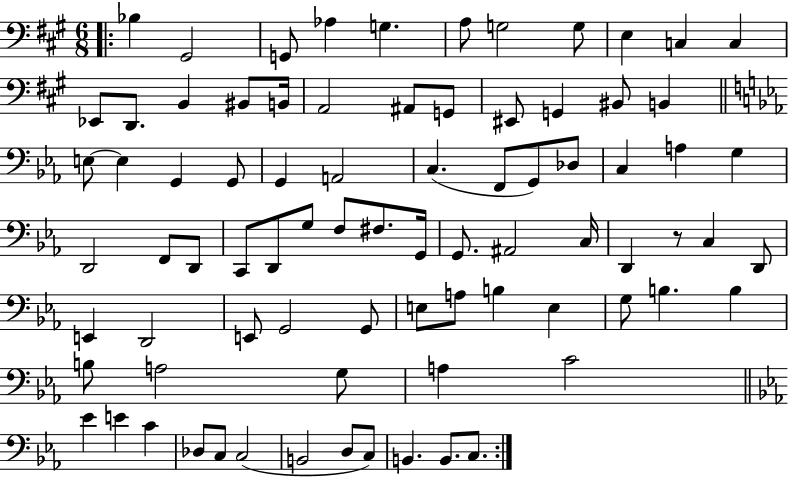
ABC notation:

X:1
T:
M:6/8
L:1/8
K:A clef=bass
|: _B,2 G,,4 | =G,, _A,2 =G,3 | A, =G,4 =G, | E,2 =C,2 =C,2 |
_E,, D,,3/2 B,,2 ^B,, =B,,/2 | A,,4 ^A,, =G,, | ^E,, =G,,2 ^B,, =B,,2 ||
K:Eb clef=bass
=E,- =E,2 G,,2 G,, | G,,2 =A,,4 | (C,3 F,, G,,) _D, | C,2 =A,2 G,2 |
D,,4 F,, D,, | C,, D,, G, F, ^F,3/2 G,,/2 | G,,3/2 ^A,,4 C,/2 | D,,2 z C,2 D,, |
=E,,2 D,,4 | =E,, G,,4 G,, | =E, =A, =B,2 =E,2 | G, =B,3 =B,2 |
=B, =A,4 G, | =A,2 C4 ||
K:Eb clef=bass
E2 =E2 C2 | _D, C, (C,4 | =B,,4 D, C,) | =B,,3 =B,,3/2 C,3/2 :|